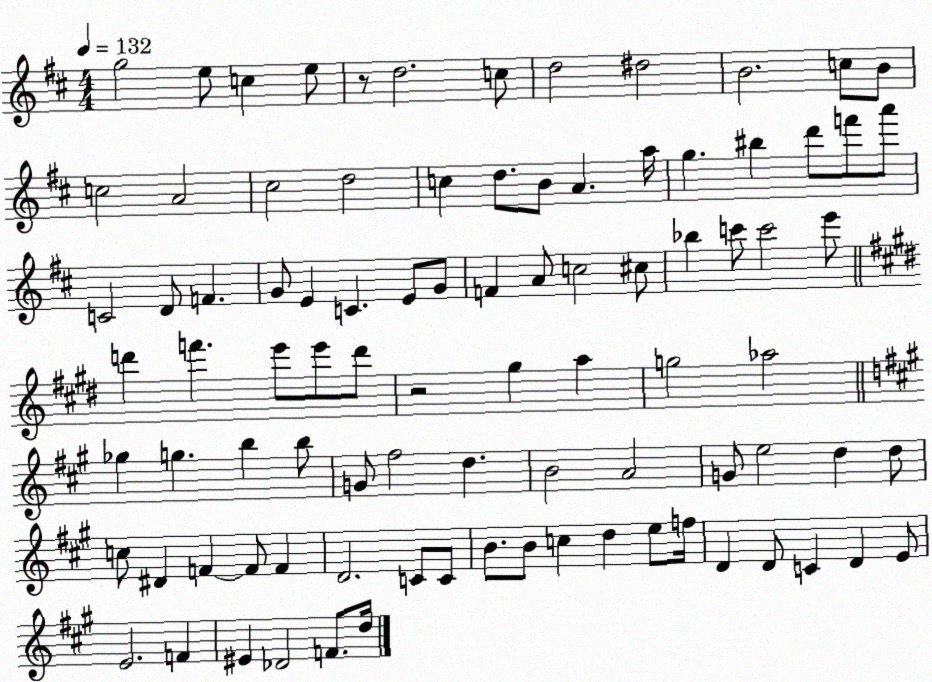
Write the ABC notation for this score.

X:1
T:
M:4/4
L:1/8
Q:1/4=132
K:D
g4 e =c2 e | z d6 =c | d4 ^d4 | B6 =c B |
=c4 A4 | c4 d4 | =c2 d3/2 B A3 a/2 | g3 ^b2 d' =f' a' |
=C4 D =F3 | G E2 =C3 E G | =F2 A =c4 ^c | _b2 =c' =c'4 e' ||
K:E
=d'2 =f'3 e' e' =d' | z4 g2 a2 | =g4 _a4 ||
K:A
_g2 =g3 b2 b | =G f4 d3 | B4 A4 | =G e4 d2 d |
=c ^D2 =F2- =F =F2 | D6 =C =C | B3/2 B =c2 d2 e =f/2 | D2 D =C2 D2 E |
E6 =F2 | ^E2 _D4 =F3/2 =d/2 |]